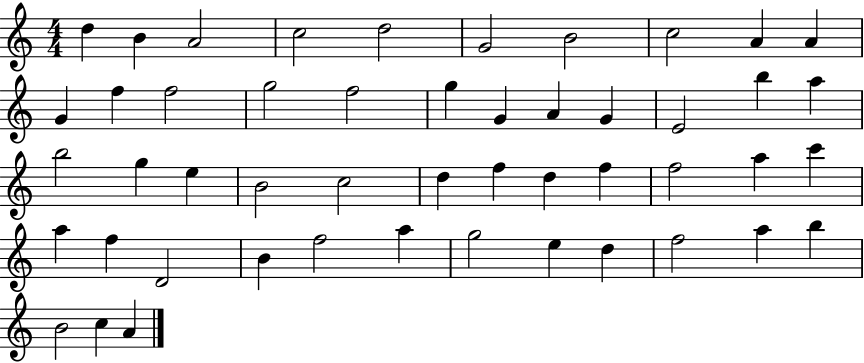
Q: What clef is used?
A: treble